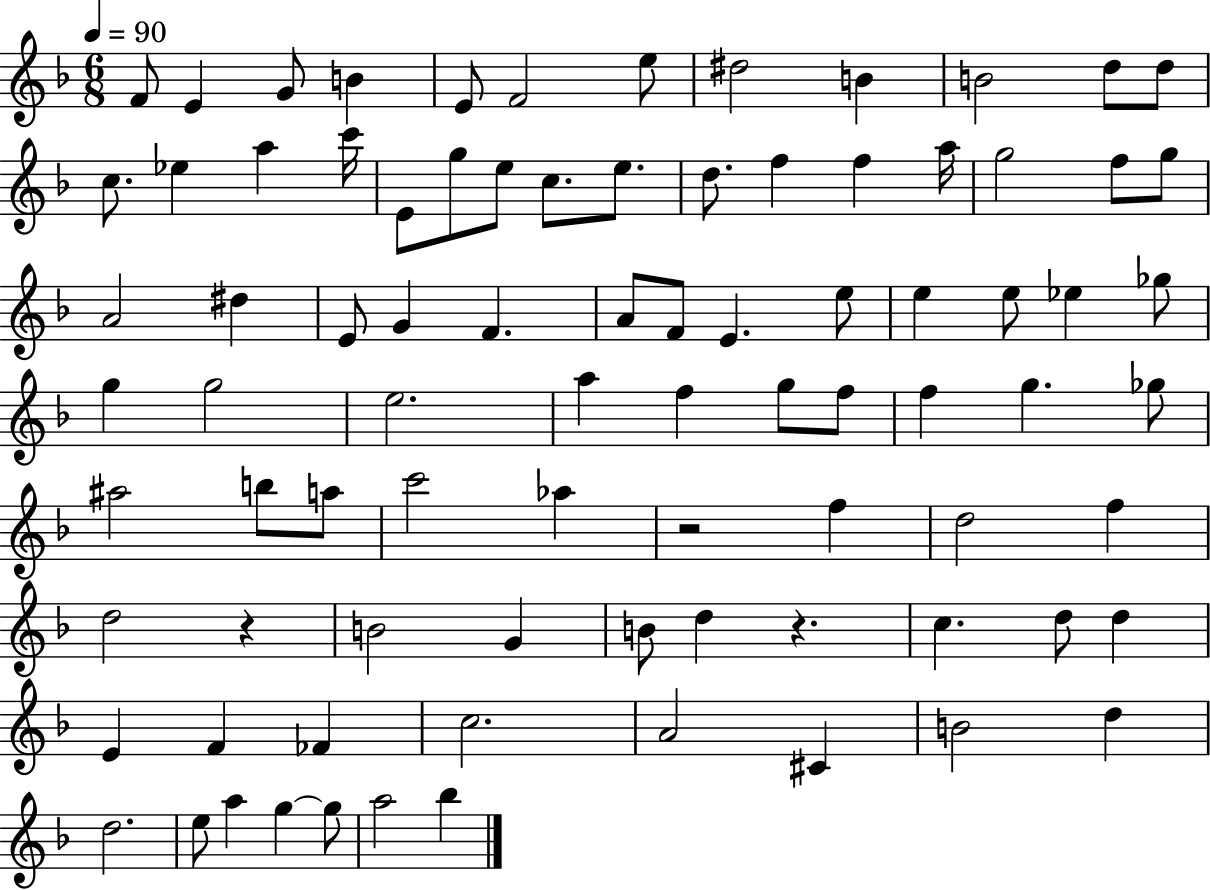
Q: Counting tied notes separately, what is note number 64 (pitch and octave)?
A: D5